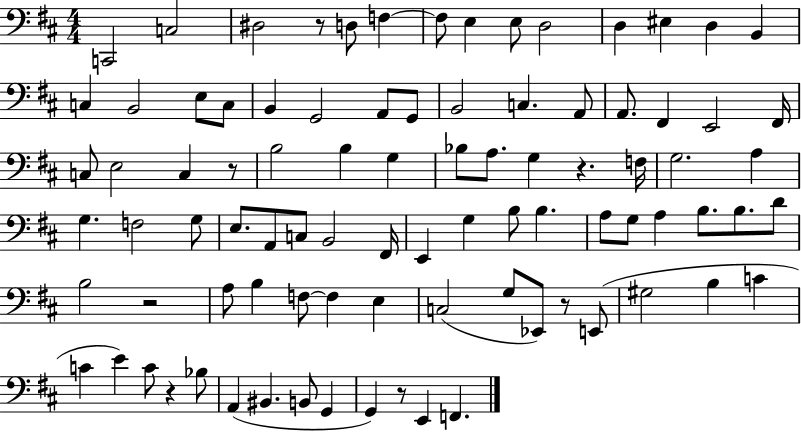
{
  \clef bass
  \numericTimeSignature
  \time 4/4
  \key d \major
  c,2 c2 | dis2 r8 d8 f4~ | f8 e4 e8 d2 | d4 eis4 d4 b,4 | \break c4 b,2 e8 c8 | b,4 g,2 a,8 g,8 | b,2 c4. a,8 | a,8. fis,4 e,2 fis,16 | \break c8 e2 c4 r8 | b2 b4 g4 | bes8 a8. g4 r4. f16 | g2. a4 | \break g4. f2 g8 | e8. a,8 c8 b,2 fis,16 | e,4 g4 b8 b4. | a8 g8 a4 b8. b8. d'8 | \break b2 r2 | a8 b4 f8~ f4 e4 | c2( g8 ees,8) r8 e,8( | gis2 b4 c'4 | \break c'4 e'4) c'8 r4 bes8 | a,4( bis,4. b,8 g,4 | g,4) r8 e,4 f,4. | \bar "|."
}